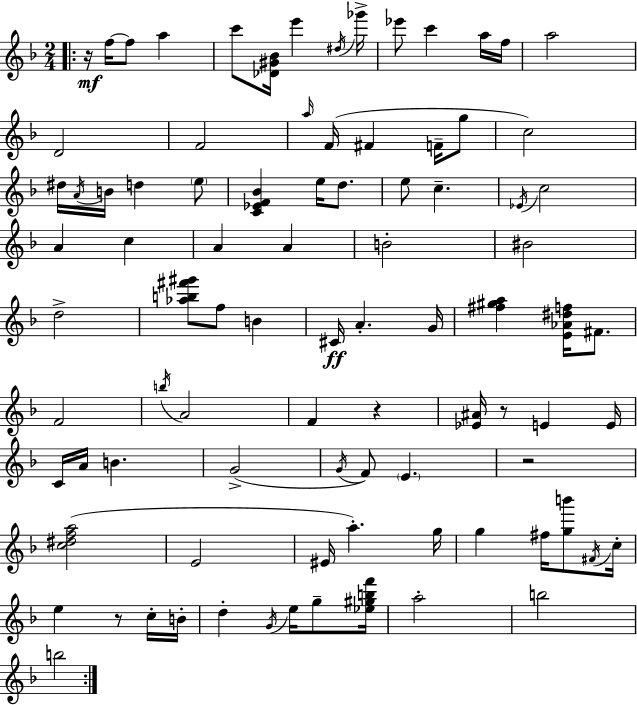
{
  \clef treble
  \numericTimeSignature
  \time 2/4
  \key f \major
  \repeat volta 2 { \bar ".|:" r16\mf f''16~ f''8 a''4 | c'''8 <des' gis' bes'>16 e'''4 \acciaccatura { dis''16 } ges'''16-> | ees'''8 c'''4 a''16 f''16 | a''2 | \break d'2 | f'2 | \grace { a''16 } f'16( fis'4 f'16-- g''8 | c''2) | \break dis''16 \acciaccatura { a'16 } b'16 d''4 \parenthesize e''8 | <c' ees' f' bes'>4 e''16 d''8. | e''8 c''4.-- | \acciaccatura { ees'16 } c''2 | \break a'4 c''4 | a'4 a'4 | b'2-. | bis'2 | \break d''2-> | <aes'' b'' fis''' gis'''>8 f''8 b'4 | cis'16\ff a'4.-. g'16 | <fis'' gis'' a''>4 <e' aes' dis'' f''>16 fis'8. | \break f'2 | \acciaccatura { b''16 } a'2 | f'4 r4 | <ees' ais'>16 r8 e'4 e'16 | \break c'16 a'16 b'4. | g'2->( | \acciaccatura { g'16 } f'8) \parenthesize e'4. | r2 | \break <c'' dis'' f'' a''>2( | e'2 | eis'16 a''4.-.) g''16 | g''4 fis''16 <g'' b'''>8 \acciaccatura { fis'16 } c''16-. | \break e''4 r8 c''16-. b'16-. | d''4-. \acciaccatura { g'16 } e''16 g''8-- <ees'' gis'' b'' f'''>16 | a''2-. | b''2 | \break b''2 | }
}